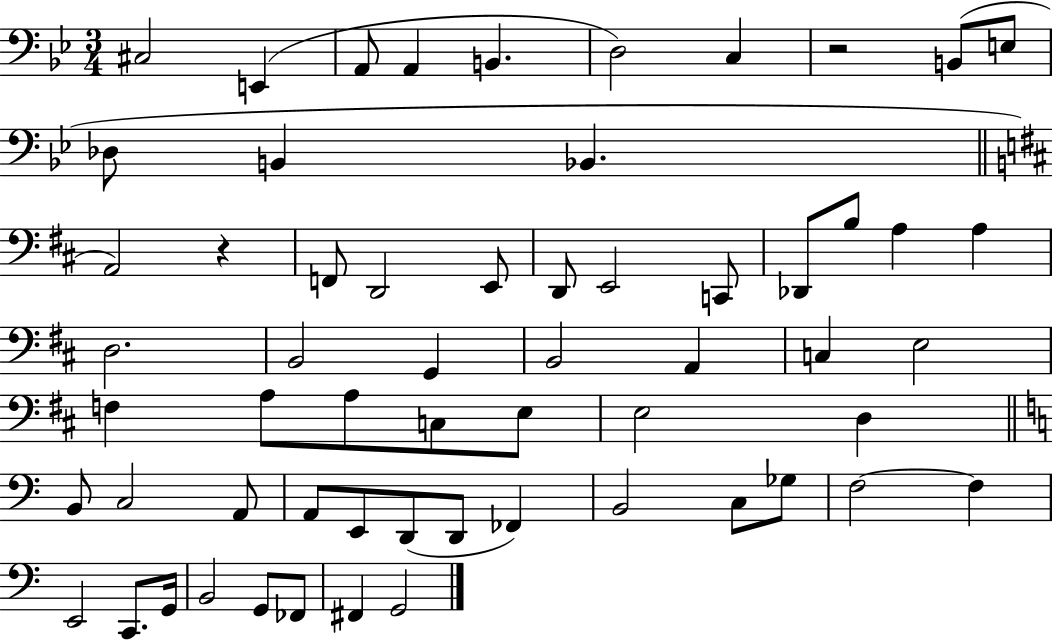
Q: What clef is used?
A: bass